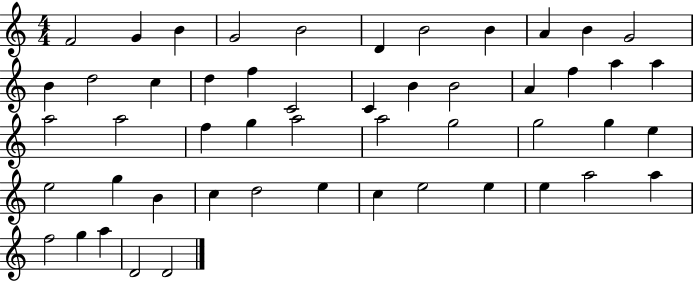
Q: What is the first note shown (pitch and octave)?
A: F4